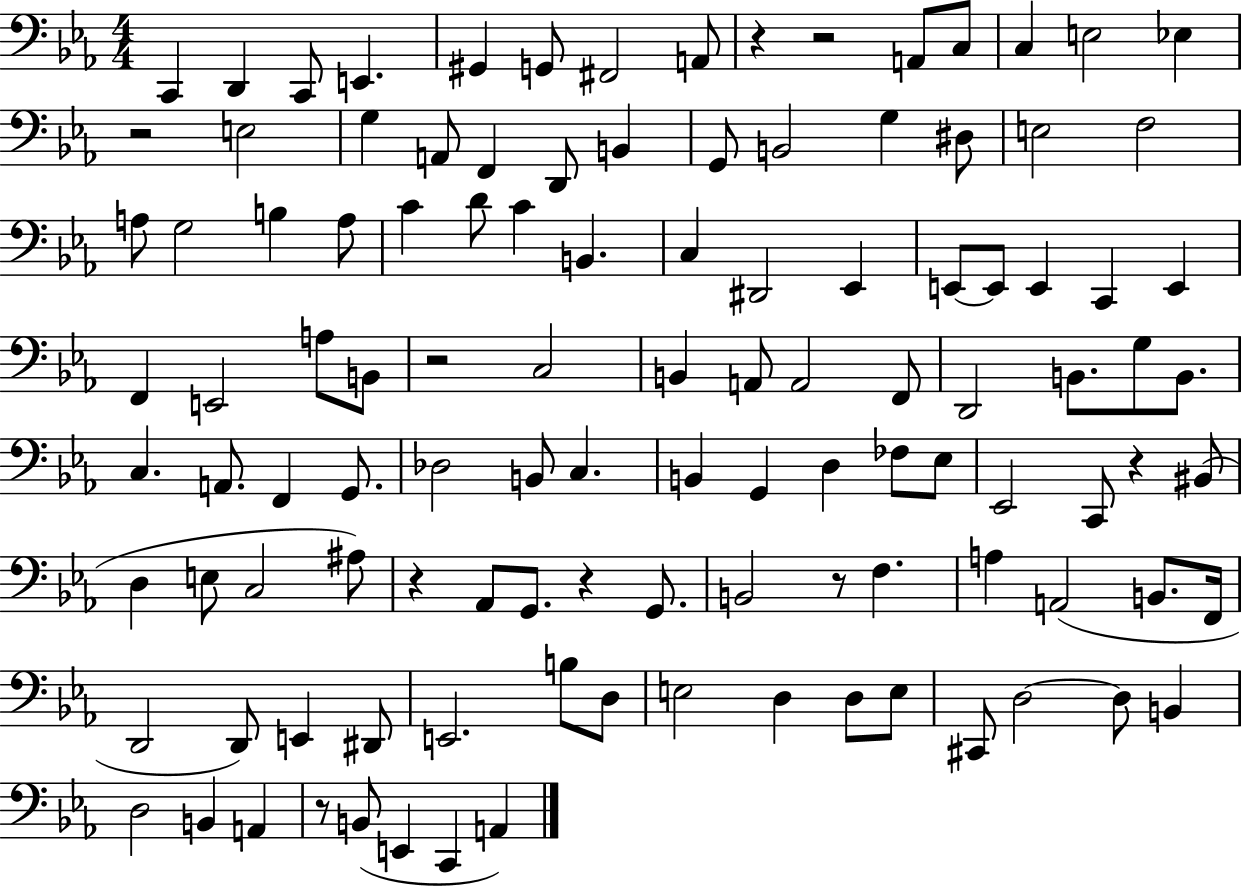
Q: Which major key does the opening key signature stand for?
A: Eb major